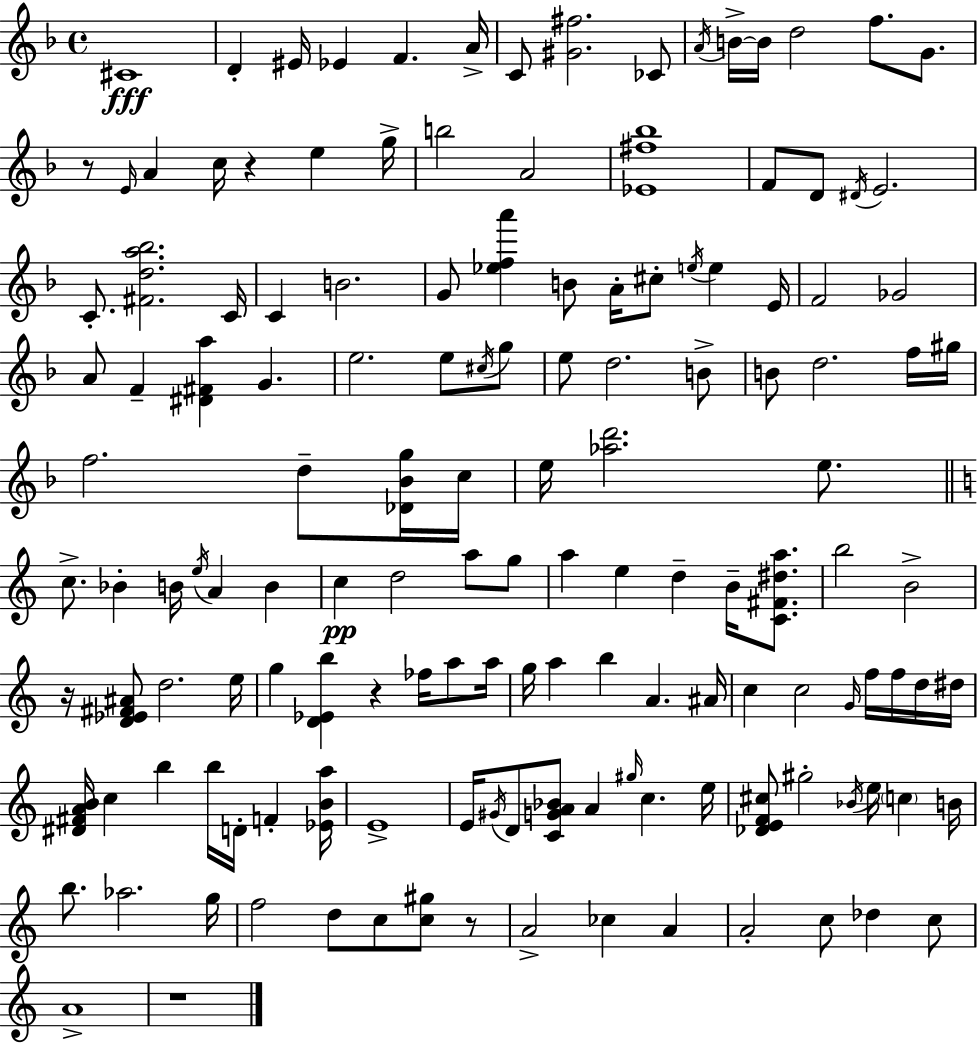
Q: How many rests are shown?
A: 6